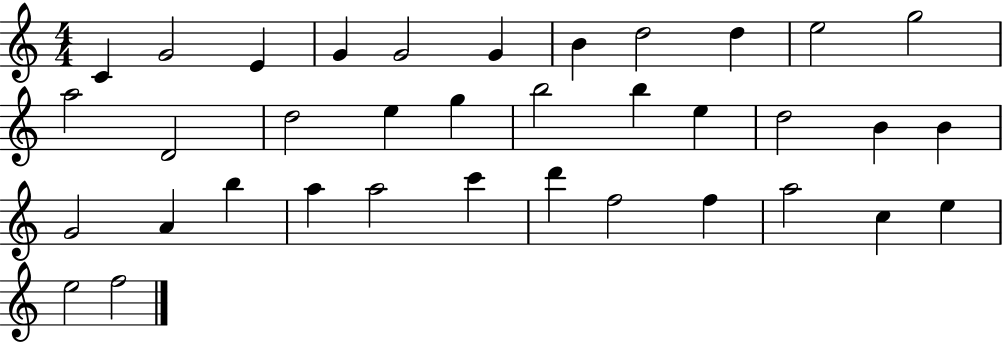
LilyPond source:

{
  \clef treble
  \numericTimeSignature
  \time 4/4
  \key c \major
  c'4 g'2 e'4 | g'4 g'2 g'4 | b'4 d''2 d''4 | e''2 g''2 | \break a''2 d'2 | d''2 e''4 g''4 | b''2 b''4 e''4 | d''2 b'4 b'4 | \break g'2 a'4 b''4 | a''4 a''2 c'''4 | d'''4 f''2 f''4 | a''2 c''4 e''4 | \break e''2 f''2 | \bar "|."
}